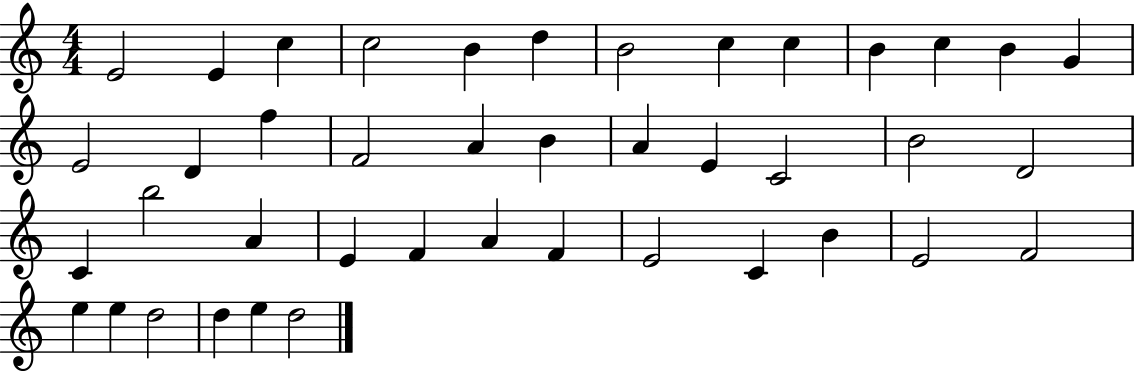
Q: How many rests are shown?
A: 0